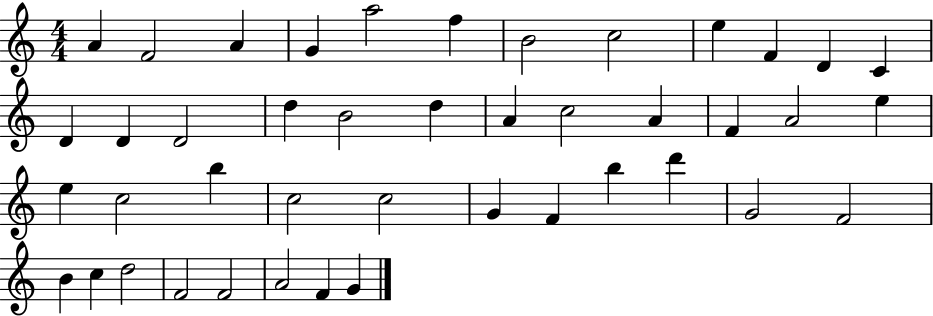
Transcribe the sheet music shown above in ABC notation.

X:1
T:
M:4/4
L:1/8
K:C
A2 F4 A2 | G2 a4 f2 | B4 c4 | e2 F2 D2 C2 |
D2 D2 D4 | d2 B4 d2 | A2 c4 A2 | F2 A4 e2 |
e2 c4 b2 | c4 c4 | G2 F2 b2 d'2 | G4 F4 |
B2 c2 d4 | F4 F4 | A4 F2 G2 |]